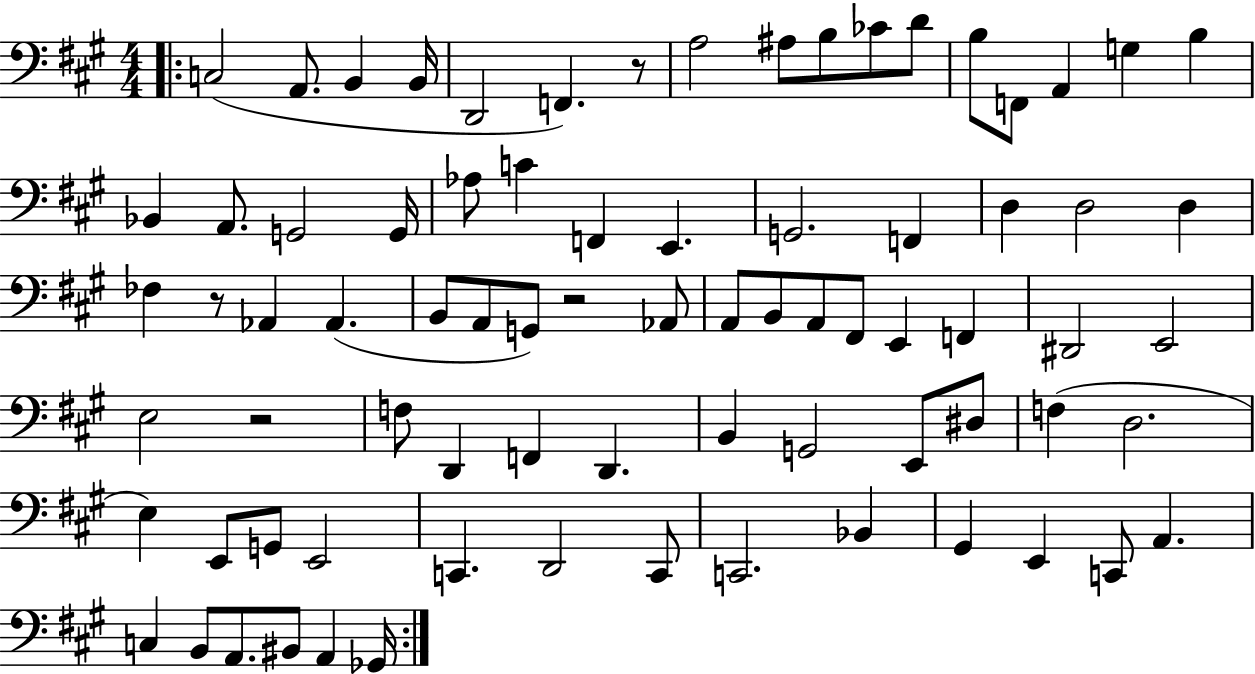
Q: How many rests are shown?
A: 4